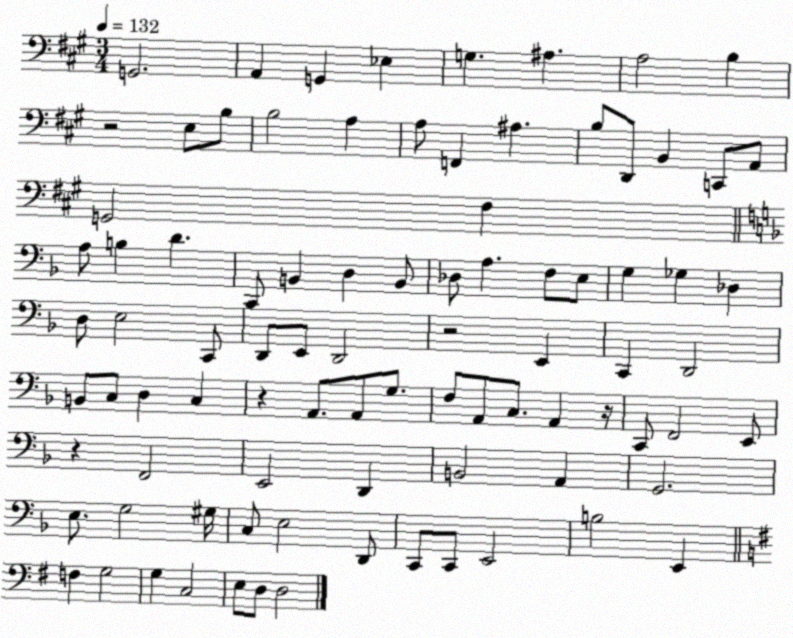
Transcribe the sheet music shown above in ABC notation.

X:1
T:
M:3/4
L:1/8
Q:1/4=132
K:A clef=bass
=G,,6 | A,,2 =G,,2 _E,2 | =G,3 ^A,3 | A,4 B,2 |
z4 E, B, | B,4 A,2 | A, =F,,2 ^A,3 | B, D,, B,,2 =C,, A,, |
=G,,4 F,2 ||
K:F clef=bass
A, =B,2 D3 | C,, =B,,2 D,2 =B,, | _D, A,3 F, E, | G,2 _G,2 _D,2 |
D, E,4 C,, | D,, E,, D,,4 | z4 E,,2 | C,,2 D,,4 |
=B,, C, D,2 C,2 | z2 A,,3/2 A,, G,3/2 | F, A,, C,3/2 A,,2 z/2 | C,, F,,4 E,, |
z2 F,,4 | E,,4 D,,2 | =B,,4 A,,2 | G,,6 |
E,3/2 G,4 ^G,/2 | C, E,4 D,, | C,, C,, E,,4 | =B,4 E,,2 ||
K:Em clef=bass
=F,2 G,4 | G,2 C,4 | E, D, D,4 |]